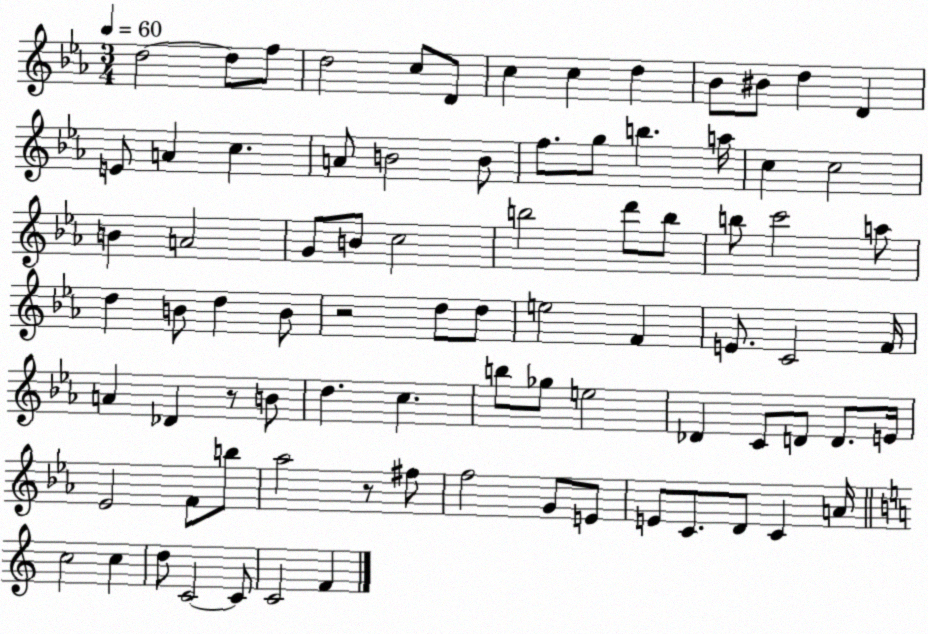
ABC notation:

X:1
T:
M:3/4
L:1/8
Q:1/4=60
K:Eb
d4- d f | d4 c D | c2 c2 d2 | B ^B d2 D2 |
=E =A2 c3 | =A =B4 =B | f3/2 g =b3 =a/2 | c2 c4 |
=B2 =A4 | G =B c4 | =b4 d' =b | =b c'4 =a |
d2 =B d2 =B | z4 d d | =e4 F2 | =E3/2 C4 F/2 |
=A2 _D2 z =B | d3 c3 | =b _g =e4 | _D2 C =D =D3/2 =E/2 |
E4 F =b | a4 z ^f | f4 G =E | =E C3/2 D C2 =A/2 ||
K:C
c4 c2 | d C4- C | C4 F2 |]